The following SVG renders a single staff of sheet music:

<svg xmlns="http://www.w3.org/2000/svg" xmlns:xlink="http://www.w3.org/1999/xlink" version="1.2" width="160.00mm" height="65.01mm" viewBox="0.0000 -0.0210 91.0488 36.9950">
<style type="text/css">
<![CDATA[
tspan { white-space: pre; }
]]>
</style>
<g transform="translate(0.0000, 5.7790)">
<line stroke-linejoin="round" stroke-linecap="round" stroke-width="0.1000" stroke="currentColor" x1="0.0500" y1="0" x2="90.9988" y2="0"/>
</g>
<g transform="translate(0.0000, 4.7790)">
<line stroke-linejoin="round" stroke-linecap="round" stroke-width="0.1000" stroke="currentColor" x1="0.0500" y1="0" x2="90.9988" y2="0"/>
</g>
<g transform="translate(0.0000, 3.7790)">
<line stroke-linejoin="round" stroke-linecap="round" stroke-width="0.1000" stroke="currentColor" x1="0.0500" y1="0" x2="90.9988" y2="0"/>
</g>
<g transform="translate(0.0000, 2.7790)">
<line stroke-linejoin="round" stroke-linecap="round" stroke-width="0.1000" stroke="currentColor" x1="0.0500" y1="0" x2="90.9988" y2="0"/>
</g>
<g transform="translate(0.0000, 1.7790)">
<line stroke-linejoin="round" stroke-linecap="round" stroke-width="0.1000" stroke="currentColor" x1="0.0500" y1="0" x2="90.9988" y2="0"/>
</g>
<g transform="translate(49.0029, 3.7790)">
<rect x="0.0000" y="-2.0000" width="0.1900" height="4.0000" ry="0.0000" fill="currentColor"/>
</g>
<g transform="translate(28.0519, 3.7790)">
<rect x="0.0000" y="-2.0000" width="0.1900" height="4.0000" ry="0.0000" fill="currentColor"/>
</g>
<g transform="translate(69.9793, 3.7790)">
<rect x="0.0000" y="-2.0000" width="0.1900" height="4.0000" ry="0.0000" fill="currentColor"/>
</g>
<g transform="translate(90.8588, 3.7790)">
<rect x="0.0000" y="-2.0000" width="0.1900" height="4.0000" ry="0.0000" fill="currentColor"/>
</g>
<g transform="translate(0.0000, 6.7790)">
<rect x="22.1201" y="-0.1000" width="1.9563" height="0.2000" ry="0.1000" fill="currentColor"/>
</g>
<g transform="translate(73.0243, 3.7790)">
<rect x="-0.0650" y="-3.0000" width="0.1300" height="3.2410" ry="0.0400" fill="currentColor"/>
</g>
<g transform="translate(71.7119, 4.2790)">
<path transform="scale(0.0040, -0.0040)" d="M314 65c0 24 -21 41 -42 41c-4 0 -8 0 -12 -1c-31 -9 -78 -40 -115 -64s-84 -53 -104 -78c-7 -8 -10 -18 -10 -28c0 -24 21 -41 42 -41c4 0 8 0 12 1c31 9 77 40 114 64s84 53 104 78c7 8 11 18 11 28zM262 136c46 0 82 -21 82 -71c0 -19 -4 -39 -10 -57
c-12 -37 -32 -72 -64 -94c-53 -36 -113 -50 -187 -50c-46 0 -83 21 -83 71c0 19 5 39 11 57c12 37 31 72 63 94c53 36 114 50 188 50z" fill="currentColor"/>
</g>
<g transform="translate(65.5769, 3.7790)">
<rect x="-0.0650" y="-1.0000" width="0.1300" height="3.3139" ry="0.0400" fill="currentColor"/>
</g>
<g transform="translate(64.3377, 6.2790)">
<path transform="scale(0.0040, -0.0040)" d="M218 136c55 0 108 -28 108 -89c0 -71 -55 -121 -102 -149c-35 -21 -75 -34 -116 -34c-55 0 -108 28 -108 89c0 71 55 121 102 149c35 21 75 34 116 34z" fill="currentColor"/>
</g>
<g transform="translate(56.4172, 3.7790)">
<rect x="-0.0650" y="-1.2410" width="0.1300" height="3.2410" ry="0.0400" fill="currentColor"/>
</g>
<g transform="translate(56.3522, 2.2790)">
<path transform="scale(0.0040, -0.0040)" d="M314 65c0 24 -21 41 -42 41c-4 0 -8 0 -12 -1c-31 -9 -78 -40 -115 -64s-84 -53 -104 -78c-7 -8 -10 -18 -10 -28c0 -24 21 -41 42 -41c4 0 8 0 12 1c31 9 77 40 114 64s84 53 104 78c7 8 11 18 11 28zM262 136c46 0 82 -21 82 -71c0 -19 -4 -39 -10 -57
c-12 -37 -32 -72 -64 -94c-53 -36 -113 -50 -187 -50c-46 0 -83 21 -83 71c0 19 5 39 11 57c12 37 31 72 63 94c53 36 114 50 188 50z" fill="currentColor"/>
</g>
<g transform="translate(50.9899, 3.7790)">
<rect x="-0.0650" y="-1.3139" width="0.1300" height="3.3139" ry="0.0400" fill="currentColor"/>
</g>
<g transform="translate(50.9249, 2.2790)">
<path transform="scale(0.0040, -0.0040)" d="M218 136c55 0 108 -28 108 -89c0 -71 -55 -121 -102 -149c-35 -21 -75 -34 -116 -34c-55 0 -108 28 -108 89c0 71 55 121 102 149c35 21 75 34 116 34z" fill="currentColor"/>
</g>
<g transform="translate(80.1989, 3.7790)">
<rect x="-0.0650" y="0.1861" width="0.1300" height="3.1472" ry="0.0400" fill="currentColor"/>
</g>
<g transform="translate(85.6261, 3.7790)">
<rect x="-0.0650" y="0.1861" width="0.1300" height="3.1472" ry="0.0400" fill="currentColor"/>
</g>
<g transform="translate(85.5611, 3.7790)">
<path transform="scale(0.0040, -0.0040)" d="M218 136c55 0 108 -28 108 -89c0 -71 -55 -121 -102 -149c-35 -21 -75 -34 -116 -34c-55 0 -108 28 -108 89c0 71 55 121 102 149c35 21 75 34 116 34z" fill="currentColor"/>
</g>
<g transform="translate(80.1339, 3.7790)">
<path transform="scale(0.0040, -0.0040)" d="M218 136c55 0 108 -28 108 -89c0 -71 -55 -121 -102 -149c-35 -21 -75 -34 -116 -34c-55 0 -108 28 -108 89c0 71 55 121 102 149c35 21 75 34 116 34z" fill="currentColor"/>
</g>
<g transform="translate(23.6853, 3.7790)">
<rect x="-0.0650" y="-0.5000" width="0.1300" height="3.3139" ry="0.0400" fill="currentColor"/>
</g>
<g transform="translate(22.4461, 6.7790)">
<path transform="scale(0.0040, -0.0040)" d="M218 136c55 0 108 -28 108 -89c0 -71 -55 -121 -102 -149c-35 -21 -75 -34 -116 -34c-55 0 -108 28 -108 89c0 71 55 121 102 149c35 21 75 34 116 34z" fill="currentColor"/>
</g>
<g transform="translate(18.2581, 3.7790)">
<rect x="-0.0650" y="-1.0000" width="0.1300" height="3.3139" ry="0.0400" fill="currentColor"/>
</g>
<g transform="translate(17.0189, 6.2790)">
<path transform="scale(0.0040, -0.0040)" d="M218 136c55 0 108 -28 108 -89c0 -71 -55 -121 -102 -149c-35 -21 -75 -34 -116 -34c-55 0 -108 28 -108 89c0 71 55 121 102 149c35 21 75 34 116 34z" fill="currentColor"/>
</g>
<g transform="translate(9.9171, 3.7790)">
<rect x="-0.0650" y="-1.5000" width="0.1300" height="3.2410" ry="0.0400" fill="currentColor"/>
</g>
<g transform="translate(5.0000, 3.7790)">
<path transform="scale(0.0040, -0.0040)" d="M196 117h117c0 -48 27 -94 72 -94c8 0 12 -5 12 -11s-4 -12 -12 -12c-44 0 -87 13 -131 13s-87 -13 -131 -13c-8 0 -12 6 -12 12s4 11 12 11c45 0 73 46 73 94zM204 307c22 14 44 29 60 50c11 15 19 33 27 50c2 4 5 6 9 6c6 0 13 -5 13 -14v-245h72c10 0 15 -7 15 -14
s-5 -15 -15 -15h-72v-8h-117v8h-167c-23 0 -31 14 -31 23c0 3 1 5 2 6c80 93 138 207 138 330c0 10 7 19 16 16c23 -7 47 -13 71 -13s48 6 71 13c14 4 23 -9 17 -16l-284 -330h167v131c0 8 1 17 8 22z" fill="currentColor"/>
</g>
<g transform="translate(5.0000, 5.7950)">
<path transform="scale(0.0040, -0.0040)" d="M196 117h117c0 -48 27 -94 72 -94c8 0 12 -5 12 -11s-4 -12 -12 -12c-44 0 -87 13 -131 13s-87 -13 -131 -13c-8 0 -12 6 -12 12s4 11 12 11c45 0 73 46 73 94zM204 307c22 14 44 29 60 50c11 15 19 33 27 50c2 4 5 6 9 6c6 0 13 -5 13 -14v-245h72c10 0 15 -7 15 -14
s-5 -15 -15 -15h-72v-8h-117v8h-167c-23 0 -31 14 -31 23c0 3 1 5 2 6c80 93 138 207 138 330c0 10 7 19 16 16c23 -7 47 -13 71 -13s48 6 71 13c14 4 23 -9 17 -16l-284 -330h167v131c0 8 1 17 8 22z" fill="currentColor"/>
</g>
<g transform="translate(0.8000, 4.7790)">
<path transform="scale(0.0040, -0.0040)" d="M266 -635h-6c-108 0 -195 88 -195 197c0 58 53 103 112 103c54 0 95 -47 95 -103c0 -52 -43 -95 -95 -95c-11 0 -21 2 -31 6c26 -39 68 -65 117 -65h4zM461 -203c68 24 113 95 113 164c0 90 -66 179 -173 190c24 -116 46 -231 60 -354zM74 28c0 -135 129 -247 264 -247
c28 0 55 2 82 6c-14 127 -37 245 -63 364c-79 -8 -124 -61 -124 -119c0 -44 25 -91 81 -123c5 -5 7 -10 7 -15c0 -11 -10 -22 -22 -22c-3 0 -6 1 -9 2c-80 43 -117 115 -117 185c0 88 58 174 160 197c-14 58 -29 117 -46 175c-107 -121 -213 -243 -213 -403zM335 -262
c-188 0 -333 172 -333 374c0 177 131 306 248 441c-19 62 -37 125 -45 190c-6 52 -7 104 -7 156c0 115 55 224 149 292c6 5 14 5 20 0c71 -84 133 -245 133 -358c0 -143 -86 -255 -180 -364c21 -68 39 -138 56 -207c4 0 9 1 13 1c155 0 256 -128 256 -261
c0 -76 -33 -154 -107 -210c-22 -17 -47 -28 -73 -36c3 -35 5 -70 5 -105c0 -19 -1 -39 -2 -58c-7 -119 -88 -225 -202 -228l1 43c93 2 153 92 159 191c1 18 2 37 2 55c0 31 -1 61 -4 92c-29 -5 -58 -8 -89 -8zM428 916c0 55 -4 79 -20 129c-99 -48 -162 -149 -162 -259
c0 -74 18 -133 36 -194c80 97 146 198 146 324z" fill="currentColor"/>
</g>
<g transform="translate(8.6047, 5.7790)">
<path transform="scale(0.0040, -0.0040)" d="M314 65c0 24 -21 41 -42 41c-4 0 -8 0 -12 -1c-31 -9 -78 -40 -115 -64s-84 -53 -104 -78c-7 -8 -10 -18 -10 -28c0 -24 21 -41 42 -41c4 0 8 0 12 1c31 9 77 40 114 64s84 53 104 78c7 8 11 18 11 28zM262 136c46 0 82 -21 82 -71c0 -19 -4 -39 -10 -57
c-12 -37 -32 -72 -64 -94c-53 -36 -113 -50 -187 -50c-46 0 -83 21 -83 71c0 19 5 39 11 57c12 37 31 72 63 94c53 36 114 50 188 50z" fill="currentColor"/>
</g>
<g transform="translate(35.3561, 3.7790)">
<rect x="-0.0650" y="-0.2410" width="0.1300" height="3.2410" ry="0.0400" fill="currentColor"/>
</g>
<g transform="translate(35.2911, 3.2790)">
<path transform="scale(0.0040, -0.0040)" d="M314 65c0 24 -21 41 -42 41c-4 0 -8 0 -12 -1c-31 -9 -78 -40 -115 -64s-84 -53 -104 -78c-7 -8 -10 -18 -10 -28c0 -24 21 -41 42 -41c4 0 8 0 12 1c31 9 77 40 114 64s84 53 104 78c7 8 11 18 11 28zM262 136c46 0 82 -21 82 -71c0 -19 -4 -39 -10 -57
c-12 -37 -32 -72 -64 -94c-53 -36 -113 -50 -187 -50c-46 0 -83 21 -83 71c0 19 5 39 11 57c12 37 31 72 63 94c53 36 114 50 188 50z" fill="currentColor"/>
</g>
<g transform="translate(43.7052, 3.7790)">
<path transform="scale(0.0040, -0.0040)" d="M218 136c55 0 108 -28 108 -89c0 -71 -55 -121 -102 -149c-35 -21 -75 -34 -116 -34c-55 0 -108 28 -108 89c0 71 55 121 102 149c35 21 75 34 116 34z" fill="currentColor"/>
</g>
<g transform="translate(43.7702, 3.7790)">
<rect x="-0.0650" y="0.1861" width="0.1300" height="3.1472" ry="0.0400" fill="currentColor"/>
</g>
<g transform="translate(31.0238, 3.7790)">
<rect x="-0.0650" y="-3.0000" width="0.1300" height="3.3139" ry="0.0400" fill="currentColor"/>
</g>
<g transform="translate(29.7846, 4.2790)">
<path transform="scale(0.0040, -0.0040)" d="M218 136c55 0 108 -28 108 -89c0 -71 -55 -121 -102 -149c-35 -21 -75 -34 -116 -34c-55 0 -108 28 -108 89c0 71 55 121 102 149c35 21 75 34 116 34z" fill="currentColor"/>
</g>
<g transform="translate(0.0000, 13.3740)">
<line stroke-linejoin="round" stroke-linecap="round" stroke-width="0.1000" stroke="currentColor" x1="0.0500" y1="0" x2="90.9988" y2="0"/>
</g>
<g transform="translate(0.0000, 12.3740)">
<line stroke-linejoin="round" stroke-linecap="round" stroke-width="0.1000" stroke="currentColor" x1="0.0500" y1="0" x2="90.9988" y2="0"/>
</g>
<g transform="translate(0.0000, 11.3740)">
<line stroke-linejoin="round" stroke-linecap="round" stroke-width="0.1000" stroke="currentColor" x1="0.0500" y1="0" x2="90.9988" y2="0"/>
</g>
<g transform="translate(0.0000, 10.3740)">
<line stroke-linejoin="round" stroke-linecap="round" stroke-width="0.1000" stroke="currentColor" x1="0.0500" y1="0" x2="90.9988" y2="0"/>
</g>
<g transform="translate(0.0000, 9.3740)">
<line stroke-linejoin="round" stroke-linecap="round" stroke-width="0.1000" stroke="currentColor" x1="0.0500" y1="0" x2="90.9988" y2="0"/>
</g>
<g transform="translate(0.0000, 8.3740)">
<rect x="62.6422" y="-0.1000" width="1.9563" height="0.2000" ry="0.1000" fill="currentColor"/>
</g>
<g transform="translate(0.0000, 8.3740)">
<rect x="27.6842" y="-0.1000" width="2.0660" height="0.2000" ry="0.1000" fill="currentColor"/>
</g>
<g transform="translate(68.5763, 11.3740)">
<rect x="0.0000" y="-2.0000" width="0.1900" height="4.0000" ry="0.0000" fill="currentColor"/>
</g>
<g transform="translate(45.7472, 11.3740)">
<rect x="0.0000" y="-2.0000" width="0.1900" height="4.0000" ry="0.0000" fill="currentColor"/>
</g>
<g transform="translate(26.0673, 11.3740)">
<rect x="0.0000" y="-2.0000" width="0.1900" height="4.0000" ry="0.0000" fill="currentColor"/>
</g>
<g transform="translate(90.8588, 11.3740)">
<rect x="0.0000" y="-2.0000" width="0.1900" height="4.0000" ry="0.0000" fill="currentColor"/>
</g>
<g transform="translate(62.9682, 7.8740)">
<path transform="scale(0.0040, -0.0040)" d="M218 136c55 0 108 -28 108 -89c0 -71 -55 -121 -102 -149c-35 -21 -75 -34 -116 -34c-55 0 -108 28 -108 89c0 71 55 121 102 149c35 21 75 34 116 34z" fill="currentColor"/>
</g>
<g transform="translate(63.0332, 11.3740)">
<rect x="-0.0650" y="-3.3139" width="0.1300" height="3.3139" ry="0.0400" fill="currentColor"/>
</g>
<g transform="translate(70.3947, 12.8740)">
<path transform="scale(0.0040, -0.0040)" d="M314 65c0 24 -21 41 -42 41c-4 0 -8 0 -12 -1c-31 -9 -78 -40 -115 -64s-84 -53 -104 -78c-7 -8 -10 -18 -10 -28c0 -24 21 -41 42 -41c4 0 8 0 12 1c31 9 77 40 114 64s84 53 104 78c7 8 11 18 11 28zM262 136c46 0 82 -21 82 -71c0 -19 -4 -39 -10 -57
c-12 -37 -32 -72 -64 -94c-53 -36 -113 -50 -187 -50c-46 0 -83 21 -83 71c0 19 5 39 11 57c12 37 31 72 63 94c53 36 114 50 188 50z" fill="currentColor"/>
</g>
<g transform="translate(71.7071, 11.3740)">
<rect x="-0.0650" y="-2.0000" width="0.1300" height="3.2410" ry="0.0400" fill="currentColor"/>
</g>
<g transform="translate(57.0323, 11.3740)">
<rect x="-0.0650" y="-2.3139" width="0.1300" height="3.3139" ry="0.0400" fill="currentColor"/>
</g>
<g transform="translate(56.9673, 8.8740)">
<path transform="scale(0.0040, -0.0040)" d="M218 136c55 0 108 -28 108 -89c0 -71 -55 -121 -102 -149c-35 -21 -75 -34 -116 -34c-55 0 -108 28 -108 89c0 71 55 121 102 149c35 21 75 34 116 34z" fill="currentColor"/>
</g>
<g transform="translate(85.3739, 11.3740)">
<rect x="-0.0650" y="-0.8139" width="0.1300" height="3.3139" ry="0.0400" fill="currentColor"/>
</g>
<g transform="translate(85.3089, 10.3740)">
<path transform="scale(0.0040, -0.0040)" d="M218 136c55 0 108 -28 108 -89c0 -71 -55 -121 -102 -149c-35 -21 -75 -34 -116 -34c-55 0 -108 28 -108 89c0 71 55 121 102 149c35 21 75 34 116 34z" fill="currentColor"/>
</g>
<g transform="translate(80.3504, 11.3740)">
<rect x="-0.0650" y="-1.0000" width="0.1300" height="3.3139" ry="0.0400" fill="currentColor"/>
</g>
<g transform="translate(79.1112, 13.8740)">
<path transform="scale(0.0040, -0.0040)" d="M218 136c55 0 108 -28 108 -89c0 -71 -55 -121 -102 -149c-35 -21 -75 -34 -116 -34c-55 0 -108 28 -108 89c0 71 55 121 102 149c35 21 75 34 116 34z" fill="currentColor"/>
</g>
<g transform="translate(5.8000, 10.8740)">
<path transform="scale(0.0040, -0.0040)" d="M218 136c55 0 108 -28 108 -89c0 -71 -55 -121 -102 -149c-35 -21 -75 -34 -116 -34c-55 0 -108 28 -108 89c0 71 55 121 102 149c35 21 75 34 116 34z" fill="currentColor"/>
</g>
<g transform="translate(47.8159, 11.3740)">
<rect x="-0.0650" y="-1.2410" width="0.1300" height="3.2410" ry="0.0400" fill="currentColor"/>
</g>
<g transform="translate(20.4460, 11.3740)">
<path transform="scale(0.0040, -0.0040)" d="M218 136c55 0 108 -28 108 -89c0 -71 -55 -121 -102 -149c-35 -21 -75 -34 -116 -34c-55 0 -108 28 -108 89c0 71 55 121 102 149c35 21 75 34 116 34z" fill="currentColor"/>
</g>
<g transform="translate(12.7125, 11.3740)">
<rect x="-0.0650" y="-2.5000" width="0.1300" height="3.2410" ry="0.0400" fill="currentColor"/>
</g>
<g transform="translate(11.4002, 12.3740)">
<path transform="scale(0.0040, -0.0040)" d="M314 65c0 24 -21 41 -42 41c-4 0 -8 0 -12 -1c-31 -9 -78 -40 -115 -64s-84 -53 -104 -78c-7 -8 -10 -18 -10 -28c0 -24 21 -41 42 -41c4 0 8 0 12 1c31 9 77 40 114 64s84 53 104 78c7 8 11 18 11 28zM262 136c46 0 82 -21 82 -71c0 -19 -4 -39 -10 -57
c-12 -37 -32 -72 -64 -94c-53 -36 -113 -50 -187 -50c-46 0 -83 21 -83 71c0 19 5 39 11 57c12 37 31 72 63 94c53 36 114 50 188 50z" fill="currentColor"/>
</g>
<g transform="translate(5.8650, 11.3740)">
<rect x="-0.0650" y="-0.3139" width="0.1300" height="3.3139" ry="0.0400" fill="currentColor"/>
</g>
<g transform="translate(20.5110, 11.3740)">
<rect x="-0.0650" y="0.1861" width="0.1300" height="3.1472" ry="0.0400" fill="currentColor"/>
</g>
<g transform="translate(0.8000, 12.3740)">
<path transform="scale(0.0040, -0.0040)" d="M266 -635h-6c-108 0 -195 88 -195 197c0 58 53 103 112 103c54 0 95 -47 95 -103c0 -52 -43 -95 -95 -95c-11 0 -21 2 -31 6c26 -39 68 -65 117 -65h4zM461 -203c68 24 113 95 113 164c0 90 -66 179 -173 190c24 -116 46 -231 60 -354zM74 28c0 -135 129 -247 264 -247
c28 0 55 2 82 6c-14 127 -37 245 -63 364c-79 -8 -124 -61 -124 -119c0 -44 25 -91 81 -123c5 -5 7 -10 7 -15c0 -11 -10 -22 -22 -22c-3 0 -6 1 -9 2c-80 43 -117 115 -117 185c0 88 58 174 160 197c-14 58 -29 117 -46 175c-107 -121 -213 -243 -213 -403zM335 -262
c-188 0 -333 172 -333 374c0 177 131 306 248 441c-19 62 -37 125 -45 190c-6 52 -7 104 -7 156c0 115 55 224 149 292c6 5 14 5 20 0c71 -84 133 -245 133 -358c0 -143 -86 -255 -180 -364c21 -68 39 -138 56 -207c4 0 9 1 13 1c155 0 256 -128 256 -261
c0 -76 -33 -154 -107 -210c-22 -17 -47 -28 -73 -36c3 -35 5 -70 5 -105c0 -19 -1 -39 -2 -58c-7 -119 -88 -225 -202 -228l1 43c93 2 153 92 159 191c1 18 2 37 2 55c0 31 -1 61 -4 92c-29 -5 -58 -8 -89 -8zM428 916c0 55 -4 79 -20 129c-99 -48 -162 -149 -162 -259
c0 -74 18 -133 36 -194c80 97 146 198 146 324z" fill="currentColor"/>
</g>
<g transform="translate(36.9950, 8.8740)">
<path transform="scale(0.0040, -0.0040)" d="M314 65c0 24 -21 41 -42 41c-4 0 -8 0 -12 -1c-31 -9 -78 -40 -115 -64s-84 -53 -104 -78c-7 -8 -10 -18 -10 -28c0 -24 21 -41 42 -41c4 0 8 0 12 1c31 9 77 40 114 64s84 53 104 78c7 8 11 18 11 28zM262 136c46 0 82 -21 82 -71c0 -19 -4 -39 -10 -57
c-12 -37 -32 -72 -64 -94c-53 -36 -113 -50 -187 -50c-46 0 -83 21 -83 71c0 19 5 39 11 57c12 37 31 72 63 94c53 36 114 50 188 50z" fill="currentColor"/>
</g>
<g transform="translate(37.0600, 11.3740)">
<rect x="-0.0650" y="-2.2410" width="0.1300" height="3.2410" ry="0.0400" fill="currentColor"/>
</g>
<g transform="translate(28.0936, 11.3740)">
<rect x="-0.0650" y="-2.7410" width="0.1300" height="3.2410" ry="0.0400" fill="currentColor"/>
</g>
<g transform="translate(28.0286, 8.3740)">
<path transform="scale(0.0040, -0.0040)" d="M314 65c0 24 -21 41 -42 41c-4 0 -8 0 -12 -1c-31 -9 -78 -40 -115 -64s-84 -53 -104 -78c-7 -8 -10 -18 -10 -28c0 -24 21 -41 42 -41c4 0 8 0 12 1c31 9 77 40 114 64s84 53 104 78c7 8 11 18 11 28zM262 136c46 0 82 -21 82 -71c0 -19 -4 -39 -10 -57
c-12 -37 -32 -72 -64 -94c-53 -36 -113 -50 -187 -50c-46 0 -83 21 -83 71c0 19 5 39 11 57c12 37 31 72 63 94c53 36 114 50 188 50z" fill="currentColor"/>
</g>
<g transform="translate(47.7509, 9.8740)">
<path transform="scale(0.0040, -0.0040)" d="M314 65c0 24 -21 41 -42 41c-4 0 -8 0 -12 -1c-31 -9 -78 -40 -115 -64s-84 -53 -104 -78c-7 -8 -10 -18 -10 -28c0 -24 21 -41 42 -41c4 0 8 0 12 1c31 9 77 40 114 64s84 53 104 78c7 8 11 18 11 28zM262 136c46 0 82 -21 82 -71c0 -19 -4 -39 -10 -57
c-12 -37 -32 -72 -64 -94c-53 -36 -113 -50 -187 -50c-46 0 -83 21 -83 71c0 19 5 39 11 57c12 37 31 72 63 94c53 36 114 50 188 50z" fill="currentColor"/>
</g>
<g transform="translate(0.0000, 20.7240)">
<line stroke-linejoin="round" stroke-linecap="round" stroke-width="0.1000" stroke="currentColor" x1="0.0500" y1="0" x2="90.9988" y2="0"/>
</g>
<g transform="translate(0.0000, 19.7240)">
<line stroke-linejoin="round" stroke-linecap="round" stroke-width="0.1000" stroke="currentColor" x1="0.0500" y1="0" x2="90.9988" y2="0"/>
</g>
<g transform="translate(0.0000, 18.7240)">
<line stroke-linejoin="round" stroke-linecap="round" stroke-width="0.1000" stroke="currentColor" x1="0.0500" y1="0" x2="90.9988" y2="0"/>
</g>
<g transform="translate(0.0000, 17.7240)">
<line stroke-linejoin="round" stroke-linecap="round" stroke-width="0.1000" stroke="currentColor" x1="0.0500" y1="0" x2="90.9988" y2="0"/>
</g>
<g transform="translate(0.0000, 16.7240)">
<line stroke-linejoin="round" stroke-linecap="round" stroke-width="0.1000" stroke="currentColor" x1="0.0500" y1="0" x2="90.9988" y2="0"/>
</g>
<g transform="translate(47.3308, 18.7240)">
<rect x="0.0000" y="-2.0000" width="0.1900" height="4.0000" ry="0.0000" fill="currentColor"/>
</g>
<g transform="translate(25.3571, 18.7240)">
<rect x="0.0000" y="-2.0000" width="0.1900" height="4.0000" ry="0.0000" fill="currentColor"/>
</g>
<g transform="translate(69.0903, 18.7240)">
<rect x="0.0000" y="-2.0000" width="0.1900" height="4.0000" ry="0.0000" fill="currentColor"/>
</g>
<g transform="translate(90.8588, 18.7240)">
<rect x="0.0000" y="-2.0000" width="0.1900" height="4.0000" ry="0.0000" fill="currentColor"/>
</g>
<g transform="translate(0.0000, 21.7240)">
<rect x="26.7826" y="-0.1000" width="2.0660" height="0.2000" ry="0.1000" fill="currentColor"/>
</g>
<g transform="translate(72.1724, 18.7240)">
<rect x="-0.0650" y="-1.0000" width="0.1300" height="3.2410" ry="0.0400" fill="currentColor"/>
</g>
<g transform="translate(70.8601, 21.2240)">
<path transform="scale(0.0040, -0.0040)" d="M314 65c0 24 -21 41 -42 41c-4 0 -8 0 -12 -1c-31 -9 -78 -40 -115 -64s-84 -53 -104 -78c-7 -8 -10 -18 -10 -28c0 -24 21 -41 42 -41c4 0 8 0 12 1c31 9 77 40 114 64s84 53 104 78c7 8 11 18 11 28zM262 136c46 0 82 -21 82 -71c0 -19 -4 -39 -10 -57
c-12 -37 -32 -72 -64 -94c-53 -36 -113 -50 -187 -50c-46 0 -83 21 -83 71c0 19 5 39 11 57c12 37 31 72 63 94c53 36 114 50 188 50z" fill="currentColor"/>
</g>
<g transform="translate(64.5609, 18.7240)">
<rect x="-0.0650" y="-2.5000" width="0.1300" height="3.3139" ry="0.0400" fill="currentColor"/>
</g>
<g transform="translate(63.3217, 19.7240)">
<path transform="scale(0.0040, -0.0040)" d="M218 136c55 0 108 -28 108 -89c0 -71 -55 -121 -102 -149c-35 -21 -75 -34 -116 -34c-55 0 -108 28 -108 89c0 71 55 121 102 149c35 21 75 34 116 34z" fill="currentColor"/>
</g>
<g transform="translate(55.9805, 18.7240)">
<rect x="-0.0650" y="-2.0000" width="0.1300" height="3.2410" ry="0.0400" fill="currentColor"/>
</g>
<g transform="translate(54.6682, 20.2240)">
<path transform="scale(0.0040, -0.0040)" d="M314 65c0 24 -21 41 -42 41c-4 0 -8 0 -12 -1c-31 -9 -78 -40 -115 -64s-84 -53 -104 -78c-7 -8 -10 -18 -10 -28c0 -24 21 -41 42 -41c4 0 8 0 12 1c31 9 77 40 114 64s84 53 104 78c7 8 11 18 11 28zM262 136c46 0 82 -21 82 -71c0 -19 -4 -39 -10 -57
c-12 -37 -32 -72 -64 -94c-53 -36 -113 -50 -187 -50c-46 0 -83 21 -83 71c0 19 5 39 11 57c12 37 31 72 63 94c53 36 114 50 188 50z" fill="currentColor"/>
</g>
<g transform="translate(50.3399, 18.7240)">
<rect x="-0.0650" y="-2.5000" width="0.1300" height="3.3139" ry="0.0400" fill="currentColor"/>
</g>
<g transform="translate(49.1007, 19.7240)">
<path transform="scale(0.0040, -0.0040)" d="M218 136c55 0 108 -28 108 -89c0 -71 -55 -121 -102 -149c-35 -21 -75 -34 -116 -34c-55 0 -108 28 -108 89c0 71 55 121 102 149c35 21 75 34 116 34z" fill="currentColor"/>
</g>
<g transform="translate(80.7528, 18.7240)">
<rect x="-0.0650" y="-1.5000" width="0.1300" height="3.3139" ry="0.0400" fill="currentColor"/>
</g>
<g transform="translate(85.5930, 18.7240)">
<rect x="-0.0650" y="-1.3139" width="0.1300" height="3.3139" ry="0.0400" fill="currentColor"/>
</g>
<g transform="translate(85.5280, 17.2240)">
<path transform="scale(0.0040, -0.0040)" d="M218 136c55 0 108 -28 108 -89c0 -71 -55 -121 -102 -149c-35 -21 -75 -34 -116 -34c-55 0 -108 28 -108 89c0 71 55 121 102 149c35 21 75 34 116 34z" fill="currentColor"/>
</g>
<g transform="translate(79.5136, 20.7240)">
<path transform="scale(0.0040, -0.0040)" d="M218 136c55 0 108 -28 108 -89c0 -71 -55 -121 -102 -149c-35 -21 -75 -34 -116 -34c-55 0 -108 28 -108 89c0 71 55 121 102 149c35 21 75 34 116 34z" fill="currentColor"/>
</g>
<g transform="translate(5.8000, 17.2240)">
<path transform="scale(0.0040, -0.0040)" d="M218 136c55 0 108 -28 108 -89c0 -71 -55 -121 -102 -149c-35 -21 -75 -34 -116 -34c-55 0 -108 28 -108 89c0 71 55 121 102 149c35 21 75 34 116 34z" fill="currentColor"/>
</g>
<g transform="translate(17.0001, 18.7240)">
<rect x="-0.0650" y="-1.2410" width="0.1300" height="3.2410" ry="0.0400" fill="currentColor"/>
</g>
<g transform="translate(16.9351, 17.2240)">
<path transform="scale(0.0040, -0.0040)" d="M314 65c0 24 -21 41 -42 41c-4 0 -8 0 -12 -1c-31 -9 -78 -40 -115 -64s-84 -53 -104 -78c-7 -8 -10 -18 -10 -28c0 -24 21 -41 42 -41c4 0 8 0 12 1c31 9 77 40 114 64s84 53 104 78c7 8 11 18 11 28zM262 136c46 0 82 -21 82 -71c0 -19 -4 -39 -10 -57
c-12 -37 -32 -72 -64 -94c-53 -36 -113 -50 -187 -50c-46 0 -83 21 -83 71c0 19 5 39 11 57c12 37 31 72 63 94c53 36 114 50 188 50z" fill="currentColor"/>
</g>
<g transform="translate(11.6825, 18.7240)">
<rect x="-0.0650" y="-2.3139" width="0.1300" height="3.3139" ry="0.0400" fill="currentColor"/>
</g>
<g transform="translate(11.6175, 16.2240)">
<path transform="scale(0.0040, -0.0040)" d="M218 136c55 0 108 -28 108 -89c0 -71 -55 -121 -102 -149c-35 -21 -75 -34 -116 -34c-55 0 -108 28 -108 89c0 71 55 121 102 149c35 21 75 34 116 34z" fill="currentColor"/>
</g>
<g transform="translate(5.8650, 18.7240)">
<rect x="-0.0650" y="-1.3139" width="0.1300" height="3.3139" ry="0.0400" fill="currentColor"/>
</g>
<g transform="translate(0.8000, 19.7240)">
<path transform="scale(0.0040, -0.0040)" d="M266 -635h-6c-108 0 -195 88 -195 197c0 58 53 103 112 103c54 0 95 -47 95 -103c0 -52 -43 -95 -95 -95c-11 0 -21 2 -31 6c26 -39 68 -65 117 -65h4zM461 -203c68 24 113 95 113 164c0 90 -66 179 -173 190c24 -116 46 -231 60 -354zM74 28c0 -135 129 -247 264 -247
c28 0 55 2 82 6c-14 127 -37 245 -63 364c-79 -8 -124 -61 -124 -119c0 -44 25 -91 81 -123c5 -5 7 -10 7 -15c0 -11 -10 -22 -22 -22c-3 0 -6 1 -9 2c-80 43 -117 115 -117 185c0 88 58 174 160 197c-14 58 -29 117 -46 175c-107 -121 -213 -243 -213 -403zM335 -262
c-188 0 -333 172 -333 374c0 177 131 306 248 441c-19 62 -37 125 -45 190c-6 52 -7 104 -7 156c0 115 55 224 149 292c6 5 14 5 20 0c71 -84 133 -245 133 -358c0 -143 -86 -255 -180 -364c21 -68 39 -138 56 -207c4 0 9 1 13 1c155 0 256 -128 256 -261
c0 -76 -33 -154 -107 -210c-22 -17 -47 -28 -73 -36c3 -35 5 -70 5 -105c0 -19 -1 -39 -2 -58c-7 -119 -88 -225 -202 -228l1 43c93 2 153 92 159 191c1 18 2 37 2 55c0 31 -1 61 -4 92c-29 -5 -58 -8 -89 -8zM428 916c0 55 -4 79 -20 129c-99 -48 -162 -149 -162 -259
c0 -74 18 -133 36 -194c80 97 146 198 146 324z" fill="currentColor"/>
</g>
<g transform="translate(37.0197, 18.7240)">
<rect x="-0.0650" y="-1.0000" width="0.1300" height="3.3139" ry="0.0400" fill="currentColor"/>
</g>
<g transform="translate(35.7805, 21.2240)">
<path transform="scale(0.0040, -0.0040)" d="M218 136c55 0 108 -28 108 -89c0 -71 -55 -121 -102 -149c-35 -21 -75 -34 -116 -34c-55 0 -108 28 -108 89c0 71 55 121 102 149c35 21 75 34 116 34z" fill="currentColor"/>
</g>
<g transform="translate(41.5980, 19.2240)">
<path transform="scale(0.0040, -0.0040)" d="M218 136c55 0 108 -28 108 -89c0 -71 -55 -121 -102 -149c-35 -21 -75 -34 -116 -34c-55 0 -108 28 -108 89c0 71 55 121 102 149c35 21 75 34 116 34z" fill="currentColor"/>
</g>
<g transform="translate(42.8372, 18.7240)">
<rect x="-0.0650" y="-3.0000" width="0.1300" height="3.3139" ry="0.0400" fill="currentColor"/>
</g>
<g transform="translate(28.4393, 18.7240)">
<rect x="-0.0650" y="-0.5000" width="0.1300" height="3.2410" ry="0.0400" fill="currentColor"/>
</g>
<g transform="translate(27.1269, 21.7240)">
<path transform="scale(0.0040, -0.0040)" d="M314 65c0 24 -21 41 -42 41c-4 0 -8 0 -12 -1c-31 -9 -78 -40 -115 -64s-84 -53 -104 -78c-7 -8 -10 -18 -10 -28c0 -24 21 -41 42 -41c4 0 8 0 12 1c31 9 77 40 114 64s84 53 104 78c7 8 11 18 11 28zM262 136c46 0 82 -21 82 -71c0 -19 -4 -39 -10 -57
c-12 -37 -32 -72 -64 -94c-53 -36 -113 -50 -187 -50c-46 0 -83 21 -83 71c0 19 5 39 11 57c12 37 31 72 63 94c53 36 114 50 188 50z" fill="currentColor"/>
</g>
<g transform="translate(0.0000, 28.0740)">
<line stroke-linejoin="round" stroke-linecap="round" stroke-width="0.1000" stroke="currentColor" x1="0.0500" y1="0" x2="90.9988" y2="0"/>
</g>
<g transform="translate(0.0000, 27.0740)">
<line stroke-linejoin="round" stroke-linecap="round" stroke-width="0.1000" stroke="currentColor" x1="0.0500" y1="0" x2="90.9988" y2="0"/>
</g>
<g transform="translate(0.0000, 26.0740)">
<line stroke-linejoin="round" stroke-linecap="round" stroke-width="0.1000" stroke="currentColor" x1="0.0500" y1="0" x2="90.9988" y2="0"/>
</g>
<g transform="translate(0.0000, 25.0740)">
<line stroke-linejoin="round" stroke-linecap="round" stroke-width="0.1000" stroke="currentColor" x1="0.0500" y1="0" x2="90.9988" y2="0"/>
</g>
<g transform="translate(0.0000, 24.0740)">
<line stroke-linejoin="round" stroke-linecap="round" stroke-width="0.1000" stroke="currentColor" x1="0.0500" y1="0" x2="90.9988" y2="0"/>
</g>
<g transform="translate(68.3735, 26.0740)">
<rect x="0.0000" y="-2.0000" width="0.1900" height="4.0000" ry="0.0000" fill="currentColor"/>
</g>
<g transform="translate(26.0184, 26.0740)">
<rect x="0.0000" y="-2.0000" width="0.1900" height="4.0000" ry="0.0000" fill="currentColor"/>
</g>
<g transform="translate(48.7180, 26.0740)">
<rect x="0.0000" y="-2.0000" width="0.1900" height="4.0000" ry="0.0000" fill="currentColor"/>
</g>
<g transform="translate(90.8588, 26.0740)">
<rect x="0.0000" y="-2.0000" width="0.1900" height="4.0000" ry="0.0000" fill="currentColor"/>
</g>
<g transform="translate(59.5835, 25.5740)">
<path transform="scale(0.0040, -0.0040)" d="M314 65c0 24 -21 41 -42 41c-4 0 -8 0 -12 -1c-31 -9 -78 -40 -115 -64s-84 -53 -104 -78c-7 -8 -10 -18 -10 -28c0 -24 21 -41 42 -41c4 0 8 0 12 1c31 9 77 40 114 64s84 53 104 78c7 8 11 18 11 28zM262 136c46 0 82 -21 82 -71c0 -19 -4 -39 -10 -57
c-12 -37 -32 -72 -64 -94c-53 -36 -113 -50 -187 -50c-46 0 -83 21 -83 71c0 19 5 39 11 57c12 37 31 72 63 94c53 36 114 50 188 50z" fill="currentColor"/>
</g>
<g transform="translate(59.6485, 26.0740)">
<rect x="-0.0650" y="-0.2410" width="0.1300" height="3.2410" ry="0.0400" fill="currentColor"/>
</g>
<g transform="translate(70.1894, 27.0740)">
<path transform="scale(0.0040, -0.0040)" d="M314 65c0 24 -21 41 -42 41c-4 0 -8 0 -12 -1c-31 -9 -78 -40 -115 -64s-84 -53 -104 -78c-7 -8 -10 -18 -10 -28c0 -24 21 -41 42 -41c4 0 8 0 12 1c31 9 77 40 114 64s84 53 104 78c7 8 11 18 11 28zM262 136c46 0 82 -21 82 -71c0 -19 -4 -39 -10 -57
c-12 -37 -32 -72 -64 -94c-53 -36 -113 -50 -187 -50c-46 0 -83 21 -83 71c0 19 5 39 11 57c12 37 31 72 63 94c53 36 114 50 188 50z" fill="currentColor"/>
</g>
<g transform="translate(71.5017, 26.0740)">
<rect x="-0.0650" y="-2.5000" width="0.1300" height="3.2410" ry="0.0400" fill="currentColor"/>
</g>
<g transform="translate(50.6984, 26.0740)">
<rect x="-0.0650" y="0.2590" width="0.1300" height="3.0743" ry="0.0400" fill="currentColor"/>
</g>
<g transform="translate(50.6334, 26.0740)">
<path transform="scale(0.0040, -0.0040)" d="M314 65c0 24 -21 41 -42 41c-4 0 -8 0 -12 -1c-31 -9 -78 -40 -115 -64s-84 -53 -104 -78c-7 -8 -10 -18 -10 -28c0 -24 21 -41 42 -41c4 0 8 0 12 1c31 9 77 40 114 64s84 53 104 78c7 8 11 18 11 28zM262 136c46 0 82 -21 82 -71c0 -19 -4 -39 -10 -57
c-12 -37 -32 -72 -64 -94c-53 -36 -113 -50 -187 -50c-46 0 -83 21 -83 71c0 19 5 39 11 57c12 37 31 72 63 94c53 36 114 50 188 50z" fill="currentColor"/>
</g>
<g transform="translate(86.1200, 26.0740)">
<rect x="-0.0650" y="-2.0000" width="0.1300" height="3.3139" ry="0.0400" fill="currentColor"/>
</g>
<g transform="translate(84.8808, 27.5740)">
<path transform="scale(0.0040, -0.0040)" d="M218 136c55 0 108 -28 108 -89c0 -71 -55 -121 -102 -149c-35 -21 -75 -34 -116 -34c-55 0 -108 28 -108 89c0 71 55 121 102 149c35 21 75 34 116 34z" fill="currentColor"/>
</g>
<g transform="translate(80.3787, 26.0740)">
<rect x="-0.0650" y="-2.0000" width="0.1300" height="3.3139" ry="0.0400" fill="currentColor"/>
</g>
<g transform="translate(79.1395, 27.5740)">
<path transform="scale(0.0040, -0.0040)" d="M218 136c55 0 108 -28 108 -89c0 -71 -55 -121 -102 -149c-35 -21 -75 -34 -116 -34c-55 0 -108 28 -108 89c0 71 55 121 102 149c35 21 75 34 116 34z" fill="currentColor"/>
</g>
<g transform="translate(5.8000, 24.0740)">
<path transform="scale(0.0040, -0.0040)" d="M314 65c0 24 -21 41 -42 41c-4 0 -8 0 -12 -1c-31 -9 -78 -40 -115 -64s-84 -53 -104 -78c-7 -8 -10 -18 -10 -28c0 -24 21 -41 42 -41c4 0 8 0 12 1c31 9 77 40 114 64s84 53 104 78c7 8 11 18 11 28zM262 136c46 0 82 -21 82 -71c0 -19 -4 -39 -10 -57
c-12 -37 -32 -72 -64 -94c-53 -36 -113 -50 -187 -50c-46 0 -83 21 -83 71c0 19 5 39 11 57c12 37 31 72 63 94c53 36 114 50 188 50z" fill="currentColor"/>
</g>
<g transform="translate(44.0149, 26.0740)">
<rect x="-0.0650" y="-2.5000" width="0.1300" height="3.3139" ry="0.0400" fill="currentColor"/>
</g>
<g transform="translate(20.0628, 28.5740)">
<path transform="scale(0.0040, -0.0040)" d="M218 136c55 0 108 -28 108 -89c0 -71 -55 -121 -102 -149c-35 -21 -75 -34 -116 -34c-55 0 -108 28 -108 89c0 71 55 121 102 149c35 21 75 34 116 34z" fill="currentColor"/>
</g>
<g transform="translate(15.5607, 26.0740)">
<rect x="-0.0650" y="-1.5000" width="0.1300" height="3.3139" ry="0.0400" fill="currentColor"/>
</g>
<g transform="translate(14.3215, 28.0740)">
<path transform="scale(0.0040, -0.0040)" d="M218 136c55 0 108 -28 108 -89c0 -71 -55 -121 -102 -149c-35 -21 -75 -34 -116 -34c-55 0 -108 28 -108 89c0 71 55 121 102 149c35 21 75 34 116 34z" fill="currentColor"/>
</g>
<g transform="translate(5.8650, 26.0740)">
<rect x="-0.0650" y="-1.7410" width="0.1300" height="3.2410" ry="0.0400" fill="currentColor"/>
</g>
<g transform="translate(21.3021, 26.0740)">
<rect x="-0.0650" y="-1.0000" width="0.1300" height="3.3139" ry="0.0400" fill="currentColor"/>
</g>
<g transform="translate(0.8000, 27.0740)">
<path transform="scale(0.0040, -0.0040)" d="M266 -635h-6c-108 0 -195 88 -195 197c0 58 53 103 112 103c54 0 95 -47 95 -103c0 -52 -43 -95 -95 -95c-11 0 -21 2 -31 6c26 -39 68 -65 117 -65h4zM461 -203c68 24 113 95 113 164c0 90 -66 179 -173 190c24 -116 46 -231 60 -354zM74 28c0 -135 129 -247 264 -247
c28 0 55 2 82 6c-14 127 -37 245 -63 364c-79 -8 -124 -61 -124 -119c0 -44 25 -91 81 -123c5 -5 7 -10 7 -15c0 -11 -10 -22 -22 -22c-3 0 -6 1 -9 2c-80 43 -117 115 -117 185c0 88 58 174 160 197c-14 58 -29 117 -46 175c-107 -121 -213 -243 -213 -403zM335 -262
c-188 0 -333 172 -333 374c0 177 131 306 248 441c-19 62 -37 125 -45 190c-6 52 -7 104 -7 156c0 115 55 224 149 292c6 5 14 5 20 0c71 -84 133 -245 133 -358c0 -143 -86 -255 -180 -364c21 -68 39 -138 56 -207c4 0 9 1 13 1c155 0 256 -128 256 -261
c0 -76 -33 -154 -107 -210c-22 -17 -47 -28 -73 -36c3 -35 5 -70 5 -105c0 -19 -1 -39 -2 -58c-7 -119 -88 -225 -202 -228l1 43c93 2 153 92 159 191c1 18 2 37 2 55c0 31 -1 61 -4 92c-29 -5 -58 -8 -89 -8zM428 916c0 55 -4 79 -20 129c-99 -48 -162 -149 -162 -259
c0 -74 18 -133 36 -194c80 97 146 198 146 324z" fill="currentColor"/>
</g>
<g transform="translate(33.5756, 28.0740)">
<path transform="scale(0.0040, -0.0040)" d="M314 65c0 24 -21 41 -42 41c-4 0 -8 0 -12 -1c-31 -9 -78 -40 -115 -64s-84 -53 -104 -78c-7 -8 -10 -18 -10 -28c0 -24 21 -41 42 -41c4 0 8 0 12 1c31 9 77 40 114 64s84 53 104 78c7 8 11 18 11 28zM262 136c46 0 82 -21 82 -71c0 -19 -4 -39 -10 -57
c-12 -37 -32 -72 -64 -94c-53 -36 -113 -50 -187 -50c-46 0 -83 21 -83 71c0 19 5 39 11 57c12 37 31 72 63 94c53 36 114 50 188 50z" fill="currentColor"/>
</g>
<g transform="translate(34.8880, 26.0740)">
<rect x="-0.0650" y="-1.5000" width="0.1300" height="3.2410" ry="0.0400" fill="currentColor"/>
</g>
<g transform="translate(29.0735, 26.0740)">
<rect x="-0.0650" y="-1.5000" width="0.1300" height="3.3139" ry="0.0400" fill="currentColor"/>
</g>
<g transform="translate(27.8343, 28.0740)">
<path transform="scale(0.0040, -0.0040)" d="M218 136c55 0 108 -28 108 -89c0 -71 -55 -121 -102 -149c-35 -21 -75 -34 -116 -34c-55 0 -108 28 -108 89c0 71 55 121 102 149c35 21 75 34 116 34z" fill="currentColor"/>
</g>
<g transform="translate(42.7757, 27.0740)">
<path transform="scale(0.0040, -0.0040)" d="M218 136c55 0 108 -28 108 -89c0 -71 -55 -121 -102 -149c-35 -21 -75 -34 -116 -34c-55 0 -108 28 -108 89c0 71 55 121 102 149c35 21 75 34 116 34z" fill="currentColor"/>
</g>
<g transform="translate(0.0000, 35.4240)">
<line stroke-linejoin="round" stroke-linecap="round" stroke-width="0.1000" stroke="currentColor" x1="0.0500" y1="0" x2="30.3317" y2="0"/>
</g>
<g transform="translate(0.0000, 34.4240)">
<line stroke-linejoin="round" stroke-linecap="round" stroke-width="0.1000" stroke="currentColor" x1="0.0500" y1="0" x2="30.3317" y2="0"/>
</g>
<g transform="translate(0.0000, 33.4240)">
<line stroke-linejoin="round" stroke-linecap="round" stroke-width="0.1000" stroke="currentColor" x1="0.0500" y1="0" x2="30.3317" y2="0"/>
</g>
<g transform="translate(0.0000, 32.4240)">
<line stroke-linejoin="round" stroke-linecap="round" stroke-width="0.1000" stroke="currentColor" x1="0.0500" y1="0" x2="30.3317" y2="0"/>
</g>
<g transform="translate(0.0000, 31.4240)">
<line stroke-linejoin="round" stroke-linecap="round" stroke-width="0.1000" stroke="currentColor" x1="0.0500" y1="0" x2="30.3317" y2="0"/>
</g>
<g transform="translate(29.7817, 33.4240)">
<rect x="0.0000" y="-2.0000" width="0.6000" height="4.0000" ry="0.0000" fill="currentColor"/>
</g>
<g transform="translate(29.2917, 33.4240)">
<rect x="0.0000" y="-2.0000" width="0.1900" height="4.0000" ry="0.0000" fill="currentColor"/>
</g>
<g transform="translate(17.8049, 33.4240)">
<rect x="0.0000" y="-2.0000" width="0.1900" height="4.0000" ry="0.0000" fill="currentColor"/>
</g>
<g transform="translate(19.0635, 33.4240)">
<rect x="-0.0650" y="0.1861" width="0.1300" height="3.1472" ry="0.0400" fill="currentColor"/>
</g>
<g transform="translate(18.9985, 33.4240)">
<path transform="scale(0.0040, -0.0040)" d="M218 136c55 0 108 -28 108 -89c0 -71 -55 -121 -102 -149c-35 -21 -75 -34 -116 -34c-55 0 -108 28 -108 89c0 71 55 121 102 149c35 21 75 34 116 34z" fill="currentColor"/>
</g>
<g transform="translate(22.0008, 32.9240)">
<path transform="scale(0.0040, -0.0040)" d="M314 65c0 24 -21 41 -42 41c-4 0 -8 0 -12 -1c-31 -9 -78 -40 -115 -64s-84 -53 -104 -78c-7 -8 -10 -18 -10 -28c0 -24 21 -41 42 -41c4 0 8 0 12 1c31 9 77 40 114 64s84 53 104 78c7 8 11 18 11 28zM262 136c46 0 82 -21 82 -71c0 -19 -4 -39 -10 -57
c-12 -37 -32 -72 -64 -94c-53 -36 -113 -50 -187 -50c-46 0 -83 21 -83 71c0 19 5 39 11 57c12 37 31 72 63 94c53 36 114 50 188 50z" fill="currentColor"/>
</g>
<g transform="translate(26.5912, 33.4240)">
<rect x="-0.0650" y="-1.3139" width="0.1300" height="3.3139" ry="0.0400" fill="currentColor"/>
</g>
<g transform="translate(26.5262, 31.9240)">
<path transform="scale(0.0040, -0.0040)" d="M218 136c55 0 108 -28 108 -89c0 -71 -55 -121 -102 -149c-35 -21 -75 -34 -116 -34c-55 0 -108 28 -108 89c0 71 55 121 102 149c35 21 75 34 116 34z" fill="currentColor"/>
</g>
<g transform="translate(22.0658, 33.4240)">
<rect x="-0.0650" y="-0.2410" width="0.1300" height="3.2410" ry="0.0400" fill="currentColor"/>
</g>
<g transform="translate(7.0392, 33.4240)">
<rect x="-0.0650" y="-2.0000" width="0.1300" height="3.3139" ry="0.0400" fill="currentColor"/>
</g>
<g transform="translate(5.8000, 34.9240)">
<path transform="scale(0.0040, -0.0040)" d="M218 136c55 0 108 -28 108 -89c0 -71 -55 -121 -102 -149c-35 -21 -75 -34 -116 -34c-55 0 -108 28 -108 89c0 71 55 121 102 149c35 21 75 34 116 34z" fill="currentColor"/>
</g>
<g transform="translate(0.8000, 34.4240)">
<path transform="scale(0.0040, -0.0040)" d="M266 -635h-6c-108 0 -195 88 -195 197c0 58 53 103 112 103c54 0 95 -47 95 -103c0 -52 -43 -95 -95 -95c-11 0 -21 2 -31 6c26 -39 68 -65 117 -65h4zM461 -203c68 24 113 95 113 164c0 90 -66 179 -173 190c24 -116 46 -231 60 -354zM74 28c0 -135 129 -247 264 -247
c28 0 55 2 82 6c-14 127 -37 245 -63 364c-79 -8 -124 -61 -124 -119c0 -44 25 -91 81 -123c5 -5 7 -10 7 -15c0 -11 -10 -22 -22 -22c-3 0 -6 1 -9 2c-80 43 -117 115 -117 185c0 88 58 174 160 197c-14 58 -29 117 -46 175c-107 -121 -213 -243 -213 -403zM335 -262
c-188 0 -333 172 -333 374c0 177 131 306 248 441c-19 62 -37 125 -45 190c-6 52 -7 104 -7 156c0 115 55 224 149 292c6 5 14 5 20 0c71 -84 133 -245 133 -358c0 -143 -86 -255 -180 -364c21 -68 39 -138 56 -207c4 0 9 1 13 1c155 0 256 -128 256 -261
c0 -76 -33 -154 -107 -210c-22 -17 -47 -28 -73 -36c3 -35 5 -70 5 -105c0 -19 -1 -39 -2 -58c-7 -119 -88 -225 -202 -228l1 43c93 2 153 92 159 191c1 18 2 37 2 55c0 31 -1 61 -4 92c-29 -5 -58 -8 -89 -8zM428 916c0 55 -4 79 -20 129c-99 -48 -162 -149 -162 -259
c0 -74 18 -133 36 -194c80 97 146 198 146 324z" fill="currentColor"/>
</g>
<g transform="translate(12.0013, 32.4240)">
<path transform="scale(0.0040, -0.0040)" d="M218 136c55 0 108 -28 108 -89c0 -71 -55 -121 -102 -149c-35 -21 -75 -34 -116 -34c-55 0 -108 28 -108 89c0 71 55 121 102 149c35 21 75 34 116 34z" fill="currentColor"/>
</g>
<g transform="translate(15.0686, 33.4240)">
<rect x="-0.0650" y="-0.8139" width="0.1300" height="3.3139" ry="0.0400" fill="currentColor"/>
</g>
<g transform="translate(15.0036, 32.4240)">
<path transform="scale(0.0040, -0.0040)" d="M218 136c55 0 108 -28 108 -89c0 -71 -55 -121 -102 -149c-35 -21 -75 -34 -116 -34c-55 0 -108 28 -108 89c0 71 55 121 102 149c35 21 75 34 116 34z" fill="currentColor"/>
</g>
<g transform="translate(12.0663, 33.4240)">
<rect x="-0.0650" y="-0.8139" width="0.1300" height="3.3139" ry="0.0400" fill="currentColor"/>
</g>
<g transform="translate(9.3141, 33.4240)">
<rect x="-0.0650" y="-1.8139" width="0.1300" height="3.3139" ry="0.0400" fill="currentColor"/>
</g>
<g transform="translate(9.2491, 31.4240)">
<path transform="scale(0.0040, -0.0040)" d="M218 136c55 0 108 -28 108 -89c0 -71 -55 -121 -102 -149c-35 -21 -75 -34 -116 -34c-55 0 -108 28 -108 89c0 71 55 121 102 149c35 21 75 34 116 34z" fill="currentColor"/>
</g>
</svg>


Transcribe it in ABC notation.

X:1
T:
M:4/4
L:1/8
K:C
E4 D2 C2 | A2 c4 B2 | e2 e4 D2 | A4 B2 B2 |
c2 G4 B2 | a4 g4 | e4 g2 b2 | F4 D2 d2 |
e2 g2 e4 | C4 D2 A2 | G2 F4 G2 | D4 E2 e2 |
f4 E2 D2 | E2 E4 G2 | B4 c4 | G4 F2 F2 |
F2 f2 d2 d2 | B2 c4 e2 |]